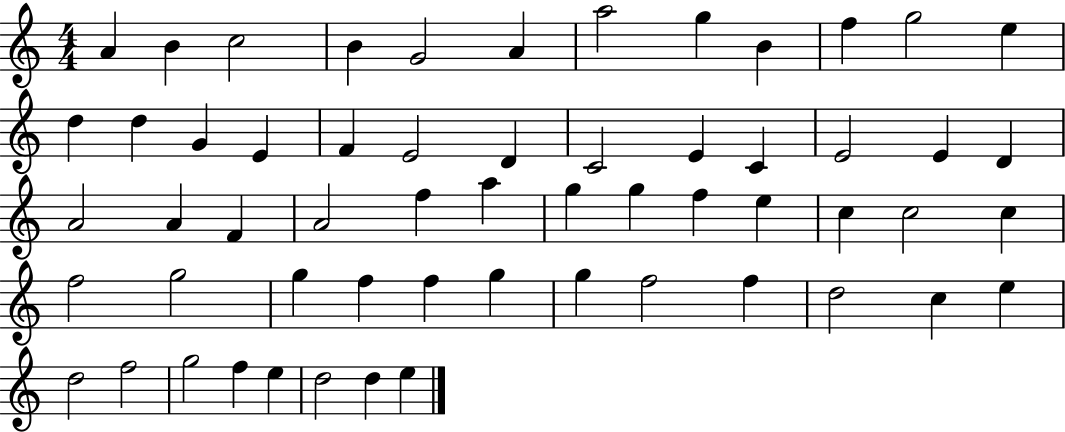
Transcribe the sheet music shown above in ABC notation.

X:1
T:
M:4/4
L:1/8
K:C
A2 B2 c4 | B2 G4 A2 | a4 g2 B2 | f2 g4 e2 |
d2 d2 G2 E2 | F2 E4 D2 | C4 E2 C2 | E4 E2 D2 |
A4 A2 F2 | A4 f2 a2 | g2 g2 f2 e2 | c2 c4 c2 |
f4 g4 | g2 f2 f2 g2 | g2 f4 f2 | d4 c2 e2 |
d4 f4 | g4 f2 e2 | d4 d2 e2 |]